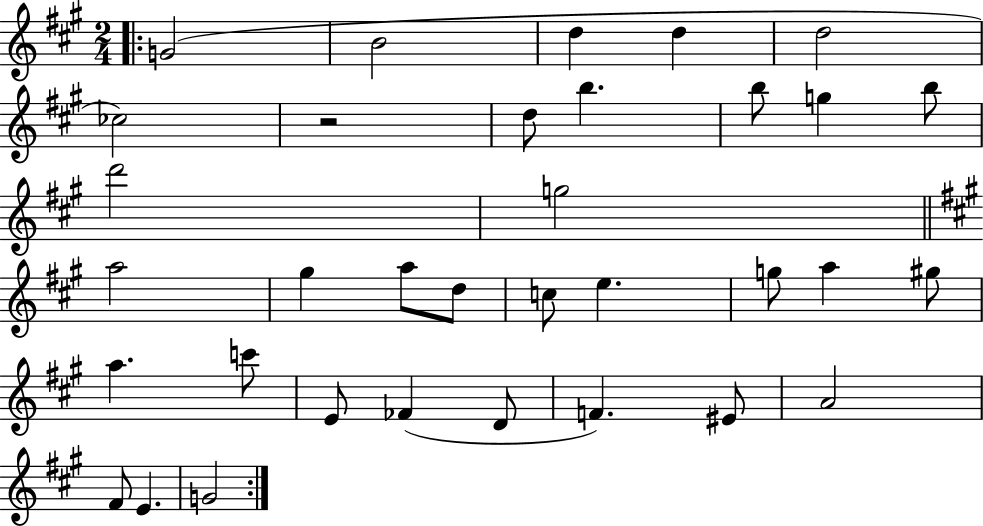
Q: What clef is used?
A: treble